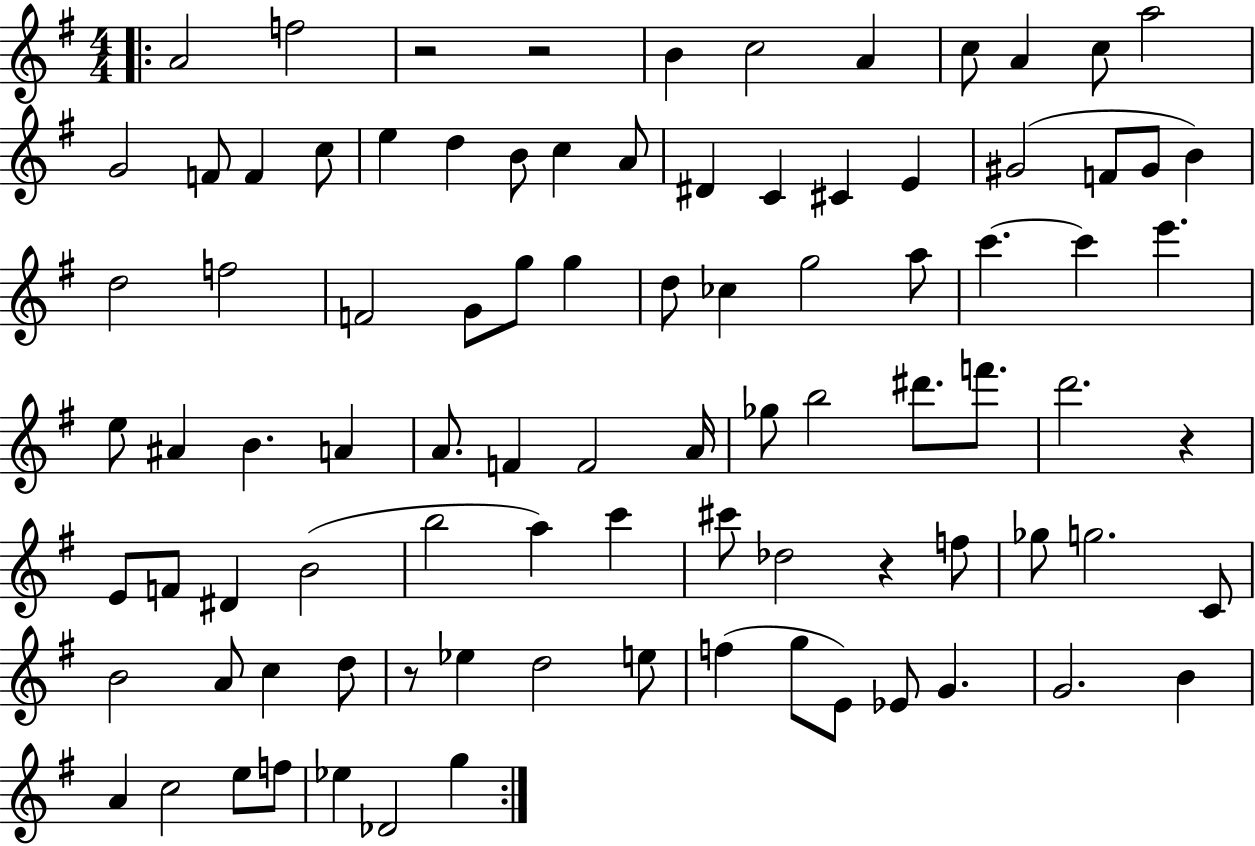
{
  \clef treble
  \numericTimeSignature
  \time 4/4
  \key g \major
  \repeat volta 2 { \bar ".|:" a'2 f''2 | r2 r2 | b'4 c''2 a'4 | c''8 a'4 c''8 a''2 | \break g'2 f'8 f'4 c''8 | e''4 d''4 b'8 c''4 a'8 | dis'4 c'4 cis'4 e'4 | gis'2( f'8 gis'8 b'4) | \break d''2 f''2 | f'2 g'8 g''8 g''4 | d''8 ces''4 g''2 a''8 | c'''4.~ c'''4 e'''4. | \break e''8 ais'4 b'4. a'4 | a'8. f'4 f'2 a'16 | ges''8 b''2 dis'''8. f'''8. | d'''2. r4 | \break e'8 f'8 dis'4 b'2( | b''2 a''4) c'''4 | cis'''8 des''2 r4 f''8 | ges''8 g''2. c'8 | \break b'2 a'8 c''4 d''8 | r8 ees''4 d''2 e''8 | f''4( g''8 e'8) ees'8 g'4. | g'2. b'4 | \break a'4 c''2 e''8 f''8 | ees''4 des'2 g''4 | }
}